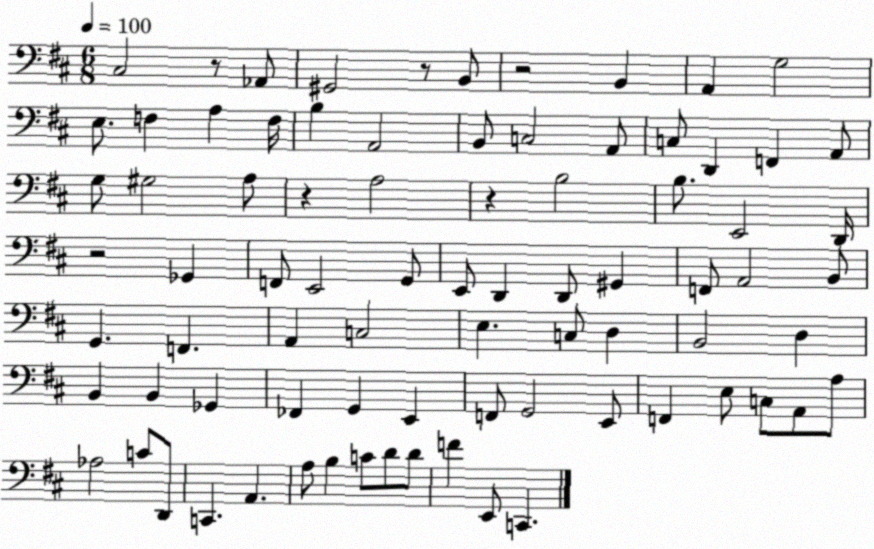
X:1
T:
M:6/8
L:1/8
Q:1/4=100
K:D clef=bass
C,4 z _A,, | ^G,,4 z B,, | z4 B,,2 | A,,2 G,4 |
E,3/2 =F,2 A,2 =F,/2 | B,2 A,,4 | B,, =C,4 A,, | =C, D,,2 =F,,2 A,, |
G, ^G,4 A, | z2 A,4 | z2 B,4 | B,3/2 E,,4 D,,/2 |
z4 _G,,2 | =F,, E,,4 G,, | E,, D,,2 D,, ^G,,2 | =F,, A,,4 B,, |
G,,3 =F,,3 | A,,2 =C,4 | E,3 =C, D,2 | B,,4 D,2 |
B,,2 B,,2 _G,,2 | _F,,2 G,,2 E,,2 | =F,, G,,4 E,, | =F,,2 E, =C, A,, A, |
_A,4 =C D,, | =C,,3 A,,3 | A, B,2 =C D D | =F2 E,, =C,,3 |]